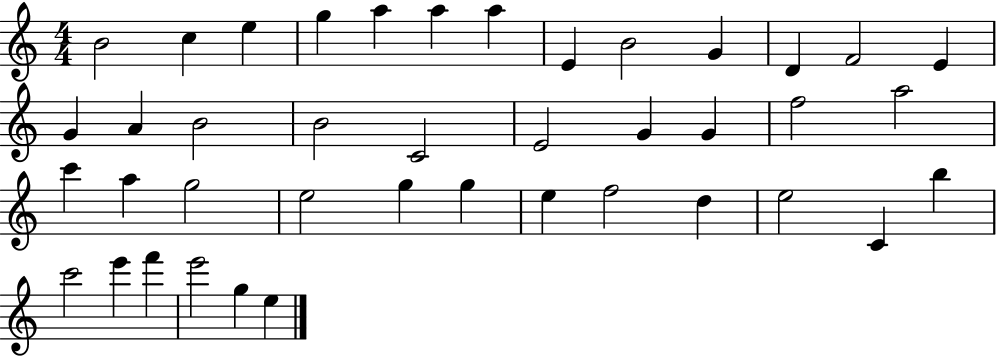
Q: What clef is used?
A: treble